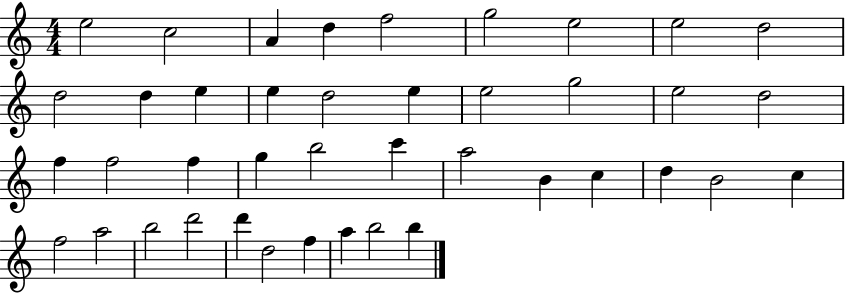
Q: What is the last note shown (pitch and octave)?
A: B5